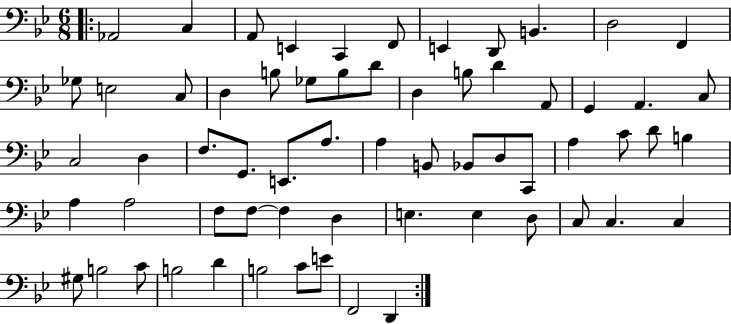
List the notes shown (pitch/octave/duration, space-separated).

Ab2/h C3/q A2/e E2/q C2/q F2/e E2/q D2/e B2/q. D3/h F2/q Gb3/e E3/h C3/e D3/q B3/e Gb3/e B3/e D4/e D3/q B3/e D4/q A2/e G2/q A2/q. C3/e C3/h D3/q F3/e. G2/e. E2/e. A3/e. A3/q B2/e Bb2/e D3/e C2/e A3/q C4/e D4/e B3/q A3/q A3/h F3/e F3/e F3/q D3/q E3/q. E3/q D3/e C3/e C3/q. C3/q G#3/e B3/h C4/e B3/h D4/q B3/h C4/e E4/e F2/h D2/q